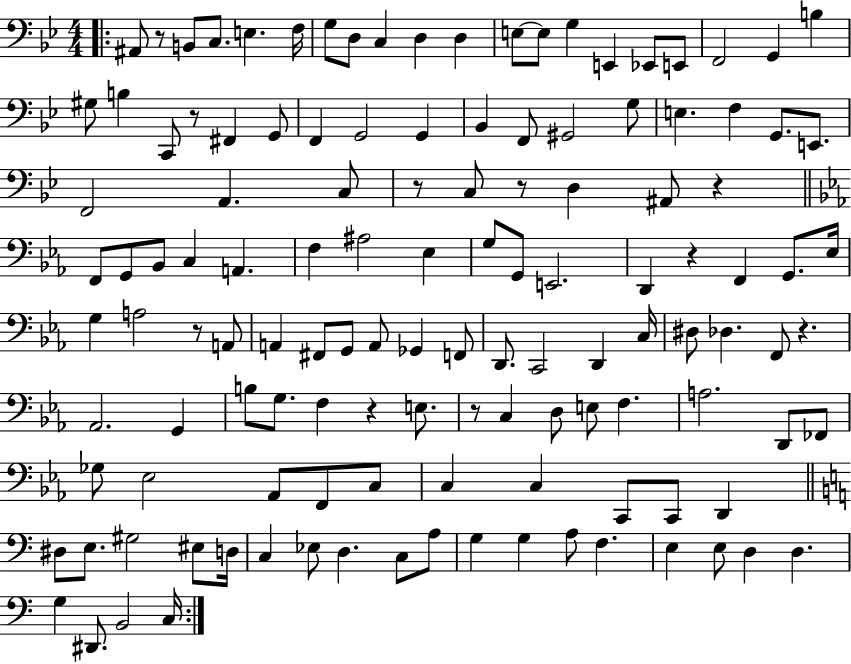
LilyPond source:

{
  \clef bass
  \numericTimeSignature
  \time 4/4
  \key bes \major
  \repeat volta 2 { \bar ".|:" ais,8 r8 b,8 c8. e4. f16 | g8 d8 c4 d4 d4 | e8~ e8 g4 e,4 ees,8 e,8 | f,2 g,4 b4 | \break gis8 b4 c,8 r8 fis,4 g,8 | f,4 g,2 g,4 | bes,4 f,8 gis,2 g8 | e4. f4 g,8. e,8. | \break f,2 a,4. c8 | r8 c8 r8 d4 ais,8 r4 | \bar "||" \break \key ees \major f,8 g,8 bes,8 c4 a,4. | f4 ais2 ees4 | g8 g,8 e,2. | d,4 r4 f,4 g,8. ees16 | \break g4 a2 r8 a,8 | a,4 fis,8 g,8 a,8 ges,4 f,8 | d,8. c,2 d,4 c16 | dis8 des4. f,8 r4. | \break aes,2. g,4 | b8 g8. f4 r4 e8. | r8 c4 d8 e8 f4. | a2. d,8 fes,8 | \break ges8 ees2 aes,8 f,8 c8 | c4 c4 c,8 c,8 d,4 | \bar "||" \break \key a \minor dis8 e8. gis2 eis8 d16 | c4 ees8 d4. c8 a8 | g4 g4 a8 f4. | e4 e8 d4 d4. | \break g4 dis,8. b,2 c16 | }
}